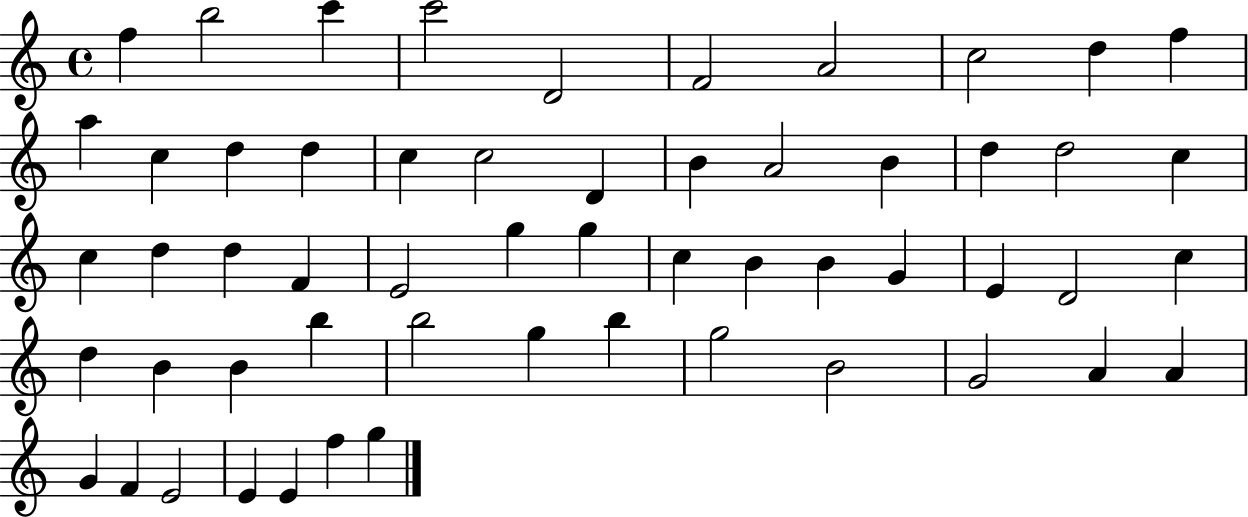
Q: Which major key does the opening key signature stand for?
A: C major